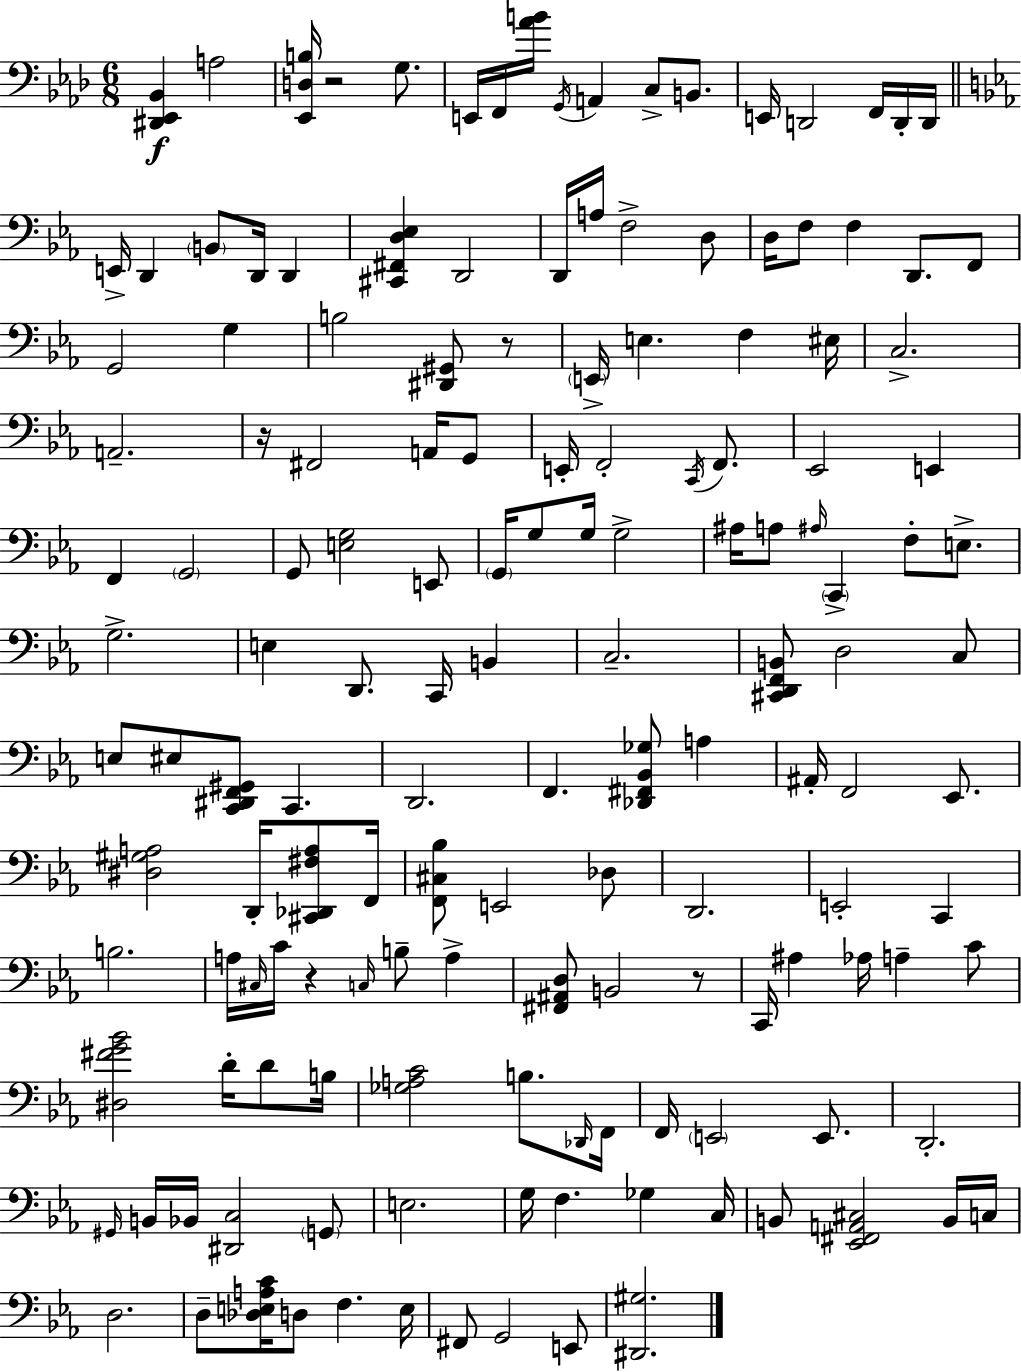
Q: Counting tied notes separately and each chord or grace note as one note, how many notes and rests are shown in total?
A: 151